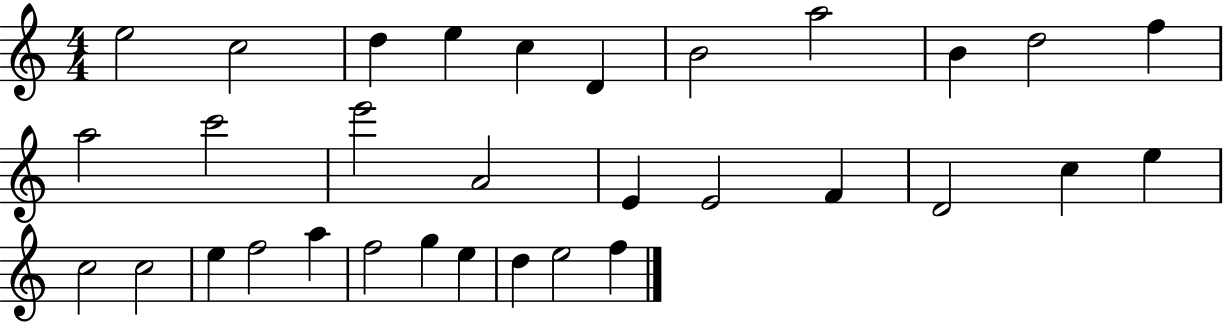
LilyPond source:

{
  \clef treble
  \numericTimeSignature
  \time 4/4
  \key c \major
  e''2 c''2 | d''4 e''4 c''4 d'4 | b'2 a''2 | b'4 d''2 f''4 | \break a''2 c'''2 | e'''2 a'2 | e'4 e'2 f'4 | d'2 c''4 e''4 | \break c''2 c''2 | e''4 f''2 a''4 | f''2 g''4 e''4 | d''4 e''2 f''4 | \break \bar "|."
}